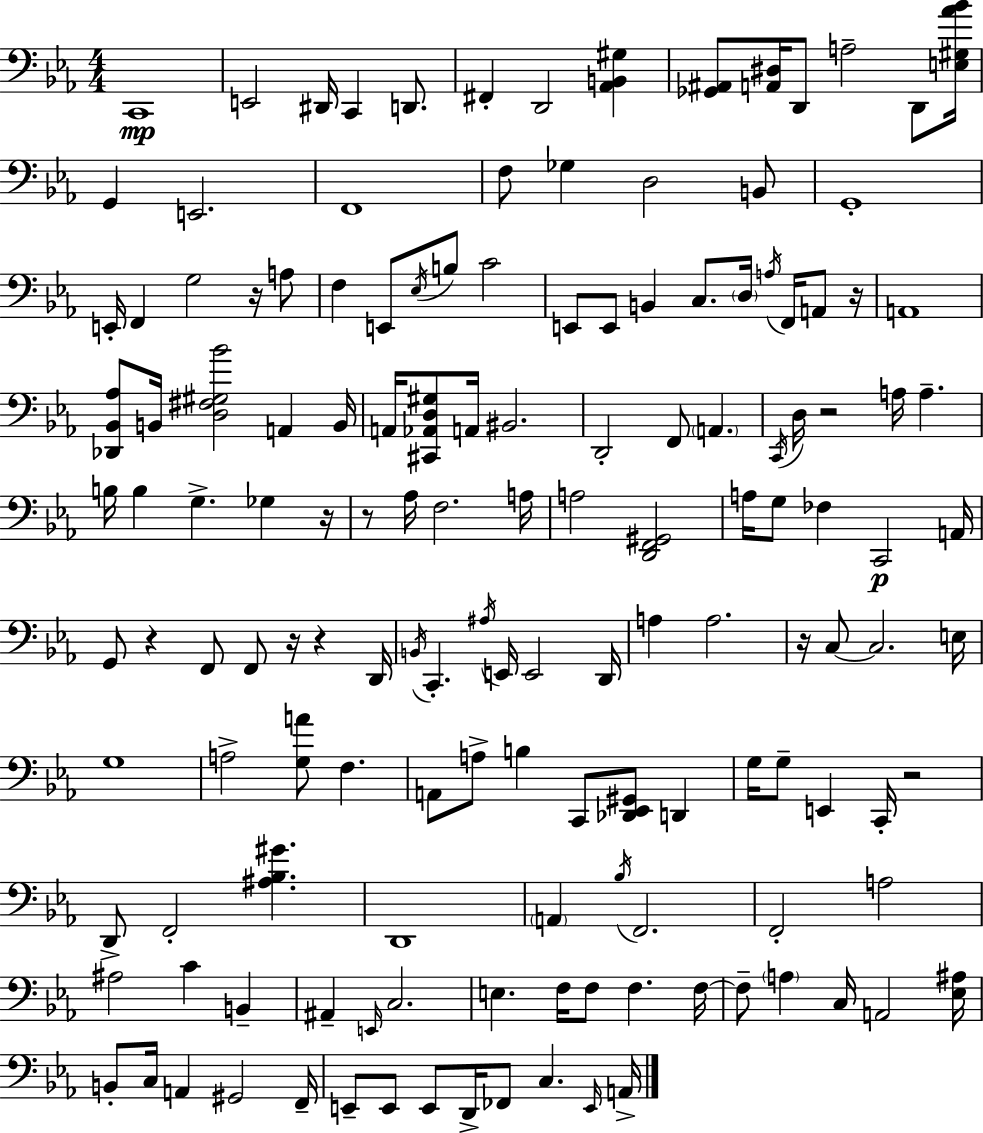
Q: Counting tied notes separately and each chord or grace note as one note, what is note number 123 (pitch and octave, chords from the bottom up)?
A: A2